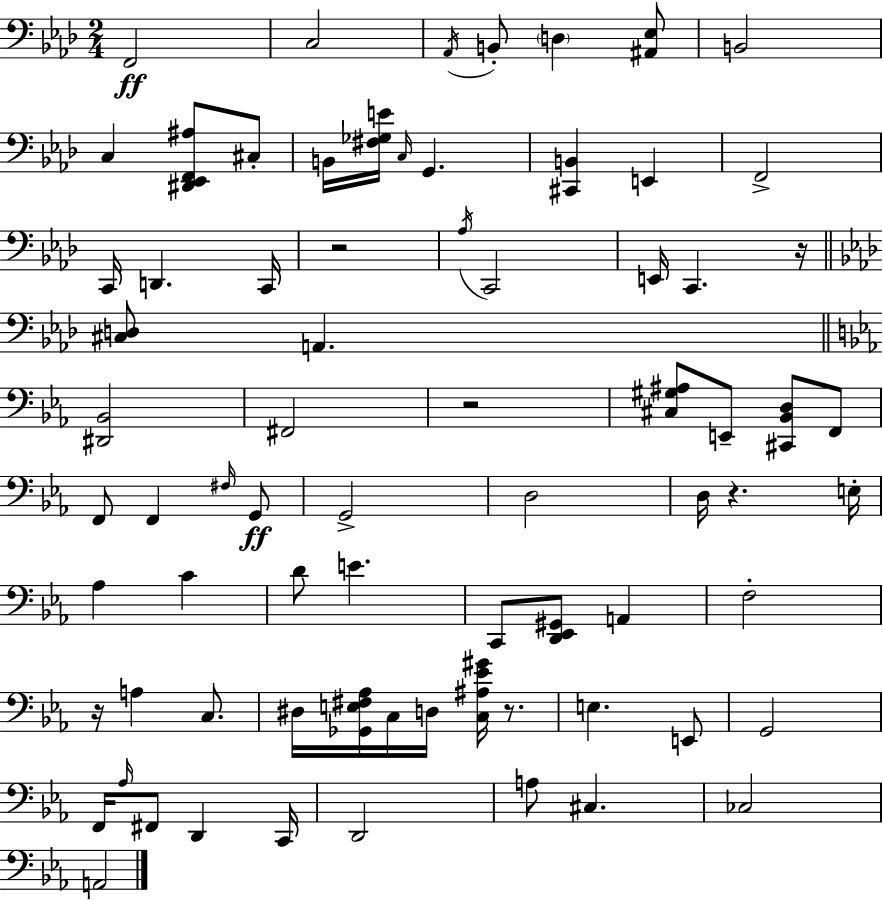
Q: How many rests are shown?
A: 6